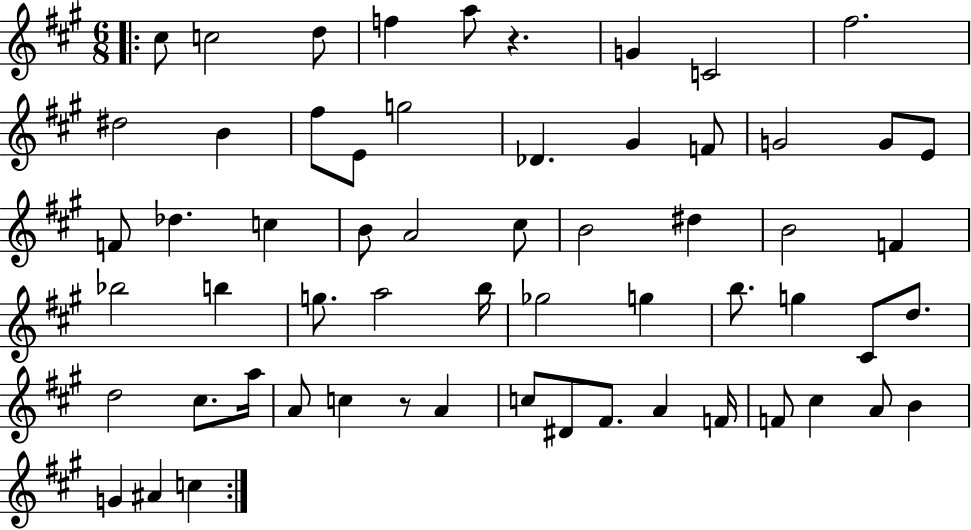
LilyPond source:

{
  \clef treble
  \numericTimeSignature
  \time 6/8
  \key a \major
  \repeat volta 2 { \bar ".|:" cis''8 c''2 d''8 | f''4 a''8 r4. | g'4 c'2 | fis''2. | \break dis''2 b'4 | fis''8 e'8 g''2 | des'4. gis'4 f'8 | g'2 g'8 e'8 | \break f'8 des''4. c''4 | b'8 a'2 cis''8 | b'2 dis''4 | b'2 f'4 | \break bes''2 b''4 | g''8. a''2 b''16 | ges''2 g''4 | b''8. g''4 cis'8 d''8. | \break d''2 cis''8. a''16 | a'8 c''4 r8 a'4 | c''8 dis'8 fis'8. a'4 f'16 | f'8 cis''4 a'8 b'4 | \break g'4 ais'4 c''4 | }
}